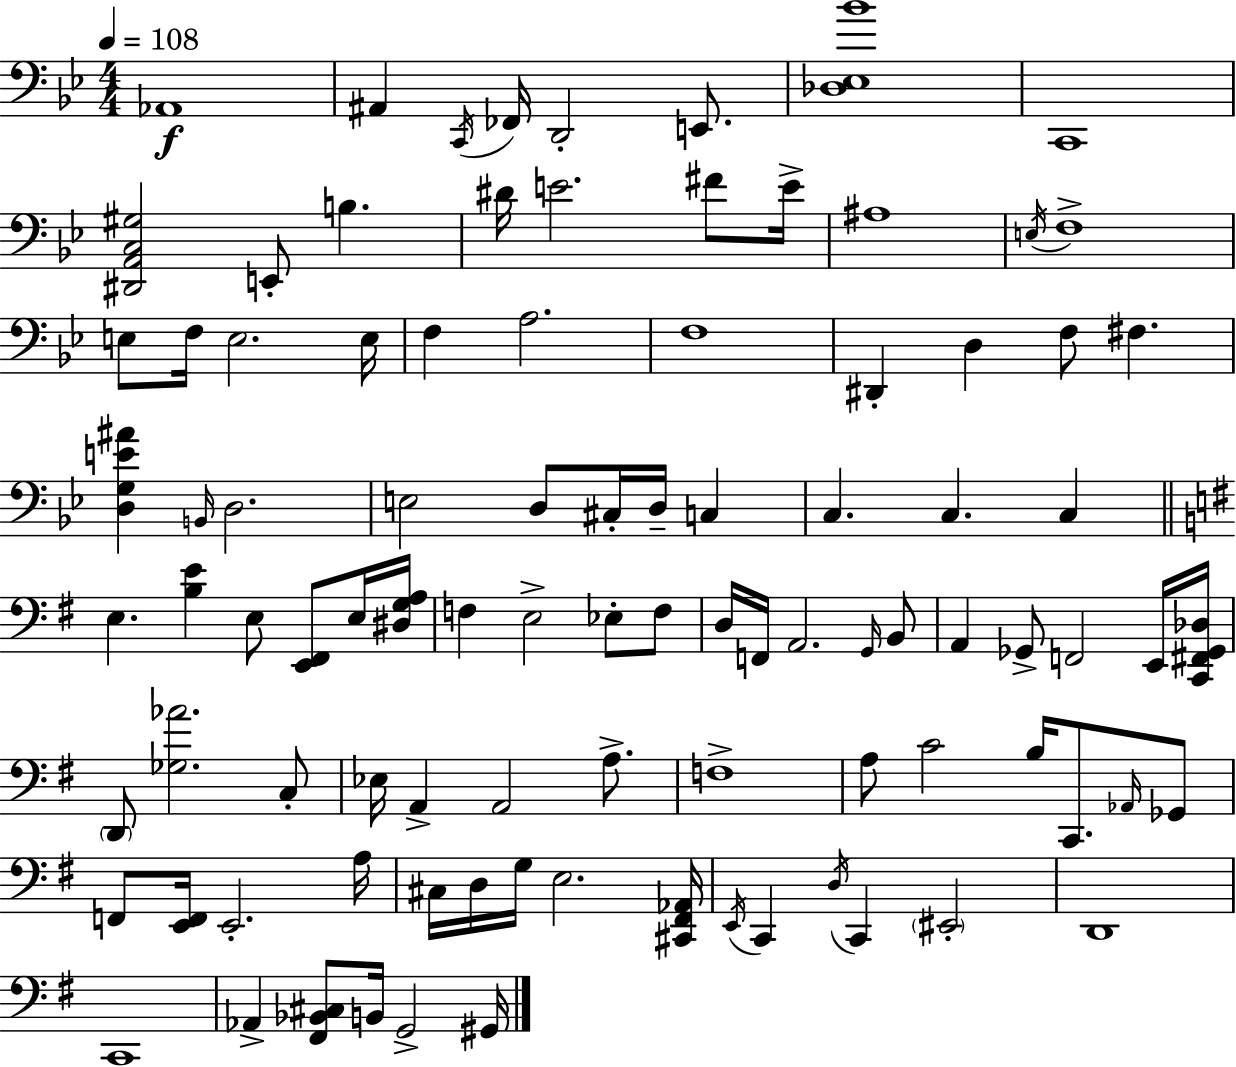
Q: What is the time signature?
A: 4/4